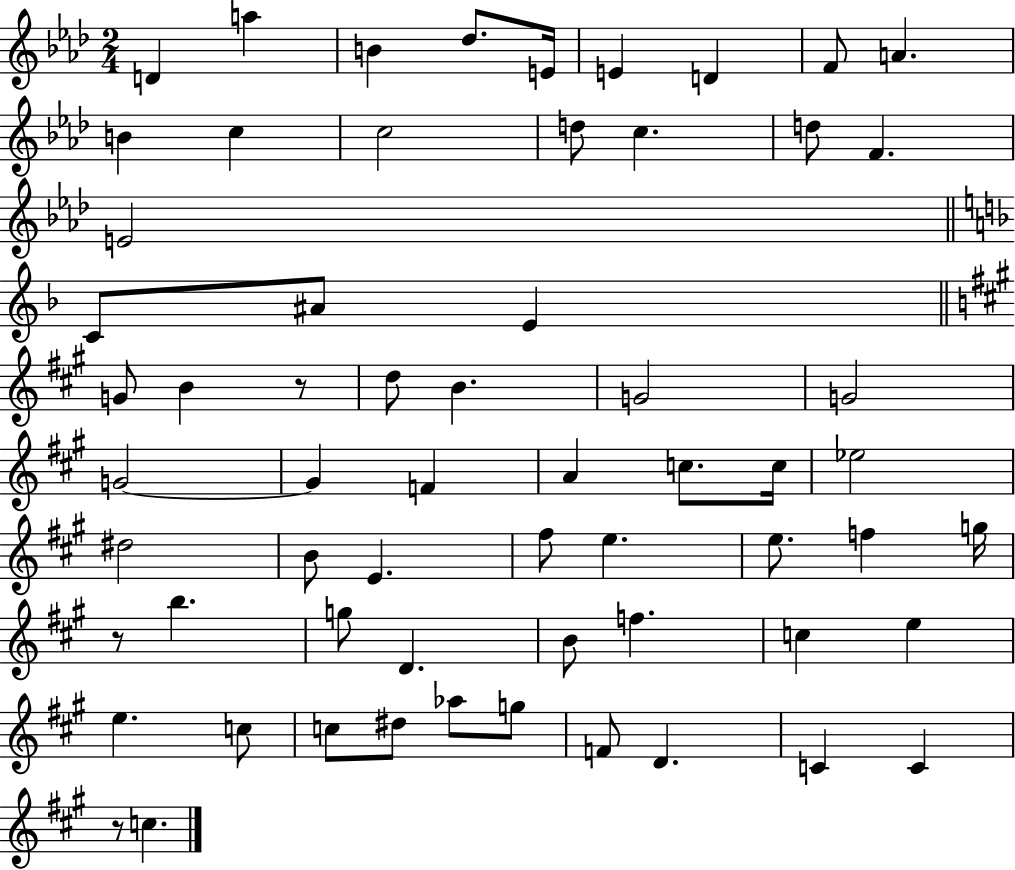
{
  \clef treble
  \numericTimeSignature
  \time 2/4
  \key aes \major
  d'4 a''4 | b'4 des''8. e'16 | e'4 d'4 | f'8 a'4. | \break b'4 c''4 | c''2 | d''8 c''4. | d''8 f'4. | \break e'2 | \bar "||" \break \key d \minor c'8 ais'8 e'4 | \bar "||" \break \key a \major g'8 b'4 r8 | d''8 b'4. | g'2 | g'2 | \break g'2~ | g'4 f'4 | a'4 c''8. c''16 | ees''2 | \break dis''2 | b'8 e'4. | fis''8 e''4. | e''8. f''4 g''16 | \break r8 b''4. | g''8 d'4. | b'8 f''4. | c''4 e''4 | \break e''4. c''8 | c''8 dis''8 aes''8 g''8 | f'8 d'4. | c'4 c'4 | \break r8 c''4. | \bar "|."
}